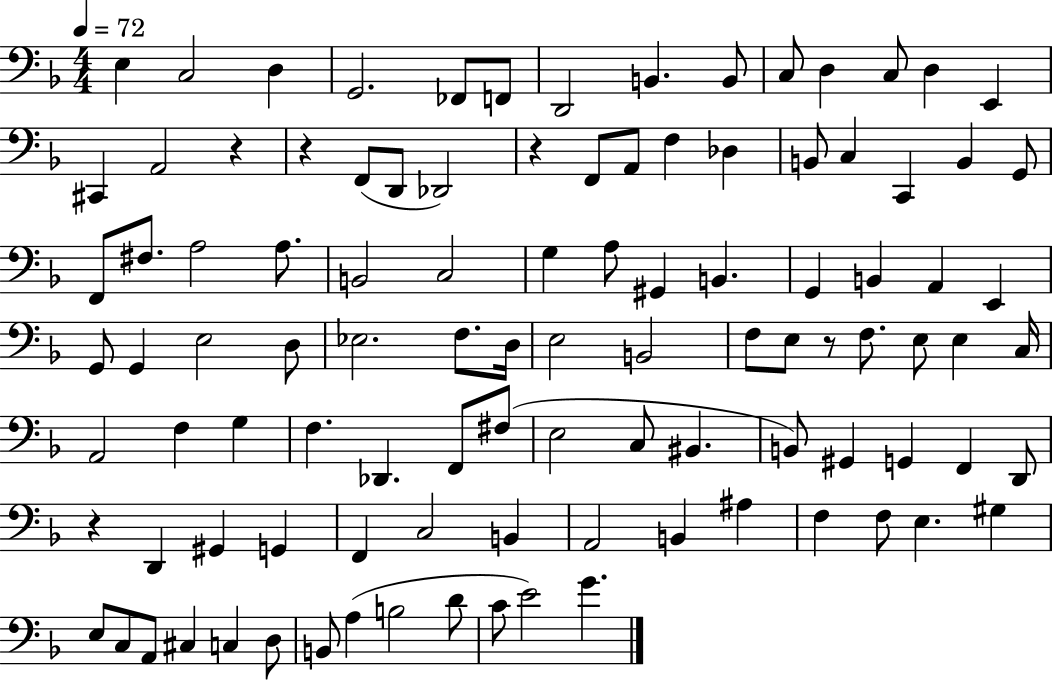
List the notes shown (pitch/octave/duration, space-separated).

E3/q C3/h D3/q G2/h. Fb2/e F2/e D2/h B2/q. B2/e C3/e D3/q C3/e D3/q E2/q C#2/q A2/h R/q R/q F2/e D2/e Db2/h R/q F2/e A2/e F3/q Db3/q B2/e C3/q C2/q B2/q G2/e F2/e F#3/e. A3/h A3/e. B2/h C3/h G3/q A3/e G#2/q B2/q. G2/q B2/q A2/q E2/q G2/e G2/q E3/h D3/e Eb3/h. F3/e. D3/s E3/h B2/h F3/e E3/e R/e F3/e. E3/e E3/q C3/s A2/h F3/q G3/q F3/q. Db2/q. F2/e F#3/e E3/h C3/e B#2/q. B2/e G#2/q G2/q F2/q D2/e R/q D2/q G#2/q G2/q F2/q C3/h B2/q A2/h B2/q A#3/q F3/q F3/e E3/q. G#3/q E3/e C3/e A2/e C#3/q C3/q D3/e B2/e A3/q B3/h D4/e C4/e E4/h G4/q.